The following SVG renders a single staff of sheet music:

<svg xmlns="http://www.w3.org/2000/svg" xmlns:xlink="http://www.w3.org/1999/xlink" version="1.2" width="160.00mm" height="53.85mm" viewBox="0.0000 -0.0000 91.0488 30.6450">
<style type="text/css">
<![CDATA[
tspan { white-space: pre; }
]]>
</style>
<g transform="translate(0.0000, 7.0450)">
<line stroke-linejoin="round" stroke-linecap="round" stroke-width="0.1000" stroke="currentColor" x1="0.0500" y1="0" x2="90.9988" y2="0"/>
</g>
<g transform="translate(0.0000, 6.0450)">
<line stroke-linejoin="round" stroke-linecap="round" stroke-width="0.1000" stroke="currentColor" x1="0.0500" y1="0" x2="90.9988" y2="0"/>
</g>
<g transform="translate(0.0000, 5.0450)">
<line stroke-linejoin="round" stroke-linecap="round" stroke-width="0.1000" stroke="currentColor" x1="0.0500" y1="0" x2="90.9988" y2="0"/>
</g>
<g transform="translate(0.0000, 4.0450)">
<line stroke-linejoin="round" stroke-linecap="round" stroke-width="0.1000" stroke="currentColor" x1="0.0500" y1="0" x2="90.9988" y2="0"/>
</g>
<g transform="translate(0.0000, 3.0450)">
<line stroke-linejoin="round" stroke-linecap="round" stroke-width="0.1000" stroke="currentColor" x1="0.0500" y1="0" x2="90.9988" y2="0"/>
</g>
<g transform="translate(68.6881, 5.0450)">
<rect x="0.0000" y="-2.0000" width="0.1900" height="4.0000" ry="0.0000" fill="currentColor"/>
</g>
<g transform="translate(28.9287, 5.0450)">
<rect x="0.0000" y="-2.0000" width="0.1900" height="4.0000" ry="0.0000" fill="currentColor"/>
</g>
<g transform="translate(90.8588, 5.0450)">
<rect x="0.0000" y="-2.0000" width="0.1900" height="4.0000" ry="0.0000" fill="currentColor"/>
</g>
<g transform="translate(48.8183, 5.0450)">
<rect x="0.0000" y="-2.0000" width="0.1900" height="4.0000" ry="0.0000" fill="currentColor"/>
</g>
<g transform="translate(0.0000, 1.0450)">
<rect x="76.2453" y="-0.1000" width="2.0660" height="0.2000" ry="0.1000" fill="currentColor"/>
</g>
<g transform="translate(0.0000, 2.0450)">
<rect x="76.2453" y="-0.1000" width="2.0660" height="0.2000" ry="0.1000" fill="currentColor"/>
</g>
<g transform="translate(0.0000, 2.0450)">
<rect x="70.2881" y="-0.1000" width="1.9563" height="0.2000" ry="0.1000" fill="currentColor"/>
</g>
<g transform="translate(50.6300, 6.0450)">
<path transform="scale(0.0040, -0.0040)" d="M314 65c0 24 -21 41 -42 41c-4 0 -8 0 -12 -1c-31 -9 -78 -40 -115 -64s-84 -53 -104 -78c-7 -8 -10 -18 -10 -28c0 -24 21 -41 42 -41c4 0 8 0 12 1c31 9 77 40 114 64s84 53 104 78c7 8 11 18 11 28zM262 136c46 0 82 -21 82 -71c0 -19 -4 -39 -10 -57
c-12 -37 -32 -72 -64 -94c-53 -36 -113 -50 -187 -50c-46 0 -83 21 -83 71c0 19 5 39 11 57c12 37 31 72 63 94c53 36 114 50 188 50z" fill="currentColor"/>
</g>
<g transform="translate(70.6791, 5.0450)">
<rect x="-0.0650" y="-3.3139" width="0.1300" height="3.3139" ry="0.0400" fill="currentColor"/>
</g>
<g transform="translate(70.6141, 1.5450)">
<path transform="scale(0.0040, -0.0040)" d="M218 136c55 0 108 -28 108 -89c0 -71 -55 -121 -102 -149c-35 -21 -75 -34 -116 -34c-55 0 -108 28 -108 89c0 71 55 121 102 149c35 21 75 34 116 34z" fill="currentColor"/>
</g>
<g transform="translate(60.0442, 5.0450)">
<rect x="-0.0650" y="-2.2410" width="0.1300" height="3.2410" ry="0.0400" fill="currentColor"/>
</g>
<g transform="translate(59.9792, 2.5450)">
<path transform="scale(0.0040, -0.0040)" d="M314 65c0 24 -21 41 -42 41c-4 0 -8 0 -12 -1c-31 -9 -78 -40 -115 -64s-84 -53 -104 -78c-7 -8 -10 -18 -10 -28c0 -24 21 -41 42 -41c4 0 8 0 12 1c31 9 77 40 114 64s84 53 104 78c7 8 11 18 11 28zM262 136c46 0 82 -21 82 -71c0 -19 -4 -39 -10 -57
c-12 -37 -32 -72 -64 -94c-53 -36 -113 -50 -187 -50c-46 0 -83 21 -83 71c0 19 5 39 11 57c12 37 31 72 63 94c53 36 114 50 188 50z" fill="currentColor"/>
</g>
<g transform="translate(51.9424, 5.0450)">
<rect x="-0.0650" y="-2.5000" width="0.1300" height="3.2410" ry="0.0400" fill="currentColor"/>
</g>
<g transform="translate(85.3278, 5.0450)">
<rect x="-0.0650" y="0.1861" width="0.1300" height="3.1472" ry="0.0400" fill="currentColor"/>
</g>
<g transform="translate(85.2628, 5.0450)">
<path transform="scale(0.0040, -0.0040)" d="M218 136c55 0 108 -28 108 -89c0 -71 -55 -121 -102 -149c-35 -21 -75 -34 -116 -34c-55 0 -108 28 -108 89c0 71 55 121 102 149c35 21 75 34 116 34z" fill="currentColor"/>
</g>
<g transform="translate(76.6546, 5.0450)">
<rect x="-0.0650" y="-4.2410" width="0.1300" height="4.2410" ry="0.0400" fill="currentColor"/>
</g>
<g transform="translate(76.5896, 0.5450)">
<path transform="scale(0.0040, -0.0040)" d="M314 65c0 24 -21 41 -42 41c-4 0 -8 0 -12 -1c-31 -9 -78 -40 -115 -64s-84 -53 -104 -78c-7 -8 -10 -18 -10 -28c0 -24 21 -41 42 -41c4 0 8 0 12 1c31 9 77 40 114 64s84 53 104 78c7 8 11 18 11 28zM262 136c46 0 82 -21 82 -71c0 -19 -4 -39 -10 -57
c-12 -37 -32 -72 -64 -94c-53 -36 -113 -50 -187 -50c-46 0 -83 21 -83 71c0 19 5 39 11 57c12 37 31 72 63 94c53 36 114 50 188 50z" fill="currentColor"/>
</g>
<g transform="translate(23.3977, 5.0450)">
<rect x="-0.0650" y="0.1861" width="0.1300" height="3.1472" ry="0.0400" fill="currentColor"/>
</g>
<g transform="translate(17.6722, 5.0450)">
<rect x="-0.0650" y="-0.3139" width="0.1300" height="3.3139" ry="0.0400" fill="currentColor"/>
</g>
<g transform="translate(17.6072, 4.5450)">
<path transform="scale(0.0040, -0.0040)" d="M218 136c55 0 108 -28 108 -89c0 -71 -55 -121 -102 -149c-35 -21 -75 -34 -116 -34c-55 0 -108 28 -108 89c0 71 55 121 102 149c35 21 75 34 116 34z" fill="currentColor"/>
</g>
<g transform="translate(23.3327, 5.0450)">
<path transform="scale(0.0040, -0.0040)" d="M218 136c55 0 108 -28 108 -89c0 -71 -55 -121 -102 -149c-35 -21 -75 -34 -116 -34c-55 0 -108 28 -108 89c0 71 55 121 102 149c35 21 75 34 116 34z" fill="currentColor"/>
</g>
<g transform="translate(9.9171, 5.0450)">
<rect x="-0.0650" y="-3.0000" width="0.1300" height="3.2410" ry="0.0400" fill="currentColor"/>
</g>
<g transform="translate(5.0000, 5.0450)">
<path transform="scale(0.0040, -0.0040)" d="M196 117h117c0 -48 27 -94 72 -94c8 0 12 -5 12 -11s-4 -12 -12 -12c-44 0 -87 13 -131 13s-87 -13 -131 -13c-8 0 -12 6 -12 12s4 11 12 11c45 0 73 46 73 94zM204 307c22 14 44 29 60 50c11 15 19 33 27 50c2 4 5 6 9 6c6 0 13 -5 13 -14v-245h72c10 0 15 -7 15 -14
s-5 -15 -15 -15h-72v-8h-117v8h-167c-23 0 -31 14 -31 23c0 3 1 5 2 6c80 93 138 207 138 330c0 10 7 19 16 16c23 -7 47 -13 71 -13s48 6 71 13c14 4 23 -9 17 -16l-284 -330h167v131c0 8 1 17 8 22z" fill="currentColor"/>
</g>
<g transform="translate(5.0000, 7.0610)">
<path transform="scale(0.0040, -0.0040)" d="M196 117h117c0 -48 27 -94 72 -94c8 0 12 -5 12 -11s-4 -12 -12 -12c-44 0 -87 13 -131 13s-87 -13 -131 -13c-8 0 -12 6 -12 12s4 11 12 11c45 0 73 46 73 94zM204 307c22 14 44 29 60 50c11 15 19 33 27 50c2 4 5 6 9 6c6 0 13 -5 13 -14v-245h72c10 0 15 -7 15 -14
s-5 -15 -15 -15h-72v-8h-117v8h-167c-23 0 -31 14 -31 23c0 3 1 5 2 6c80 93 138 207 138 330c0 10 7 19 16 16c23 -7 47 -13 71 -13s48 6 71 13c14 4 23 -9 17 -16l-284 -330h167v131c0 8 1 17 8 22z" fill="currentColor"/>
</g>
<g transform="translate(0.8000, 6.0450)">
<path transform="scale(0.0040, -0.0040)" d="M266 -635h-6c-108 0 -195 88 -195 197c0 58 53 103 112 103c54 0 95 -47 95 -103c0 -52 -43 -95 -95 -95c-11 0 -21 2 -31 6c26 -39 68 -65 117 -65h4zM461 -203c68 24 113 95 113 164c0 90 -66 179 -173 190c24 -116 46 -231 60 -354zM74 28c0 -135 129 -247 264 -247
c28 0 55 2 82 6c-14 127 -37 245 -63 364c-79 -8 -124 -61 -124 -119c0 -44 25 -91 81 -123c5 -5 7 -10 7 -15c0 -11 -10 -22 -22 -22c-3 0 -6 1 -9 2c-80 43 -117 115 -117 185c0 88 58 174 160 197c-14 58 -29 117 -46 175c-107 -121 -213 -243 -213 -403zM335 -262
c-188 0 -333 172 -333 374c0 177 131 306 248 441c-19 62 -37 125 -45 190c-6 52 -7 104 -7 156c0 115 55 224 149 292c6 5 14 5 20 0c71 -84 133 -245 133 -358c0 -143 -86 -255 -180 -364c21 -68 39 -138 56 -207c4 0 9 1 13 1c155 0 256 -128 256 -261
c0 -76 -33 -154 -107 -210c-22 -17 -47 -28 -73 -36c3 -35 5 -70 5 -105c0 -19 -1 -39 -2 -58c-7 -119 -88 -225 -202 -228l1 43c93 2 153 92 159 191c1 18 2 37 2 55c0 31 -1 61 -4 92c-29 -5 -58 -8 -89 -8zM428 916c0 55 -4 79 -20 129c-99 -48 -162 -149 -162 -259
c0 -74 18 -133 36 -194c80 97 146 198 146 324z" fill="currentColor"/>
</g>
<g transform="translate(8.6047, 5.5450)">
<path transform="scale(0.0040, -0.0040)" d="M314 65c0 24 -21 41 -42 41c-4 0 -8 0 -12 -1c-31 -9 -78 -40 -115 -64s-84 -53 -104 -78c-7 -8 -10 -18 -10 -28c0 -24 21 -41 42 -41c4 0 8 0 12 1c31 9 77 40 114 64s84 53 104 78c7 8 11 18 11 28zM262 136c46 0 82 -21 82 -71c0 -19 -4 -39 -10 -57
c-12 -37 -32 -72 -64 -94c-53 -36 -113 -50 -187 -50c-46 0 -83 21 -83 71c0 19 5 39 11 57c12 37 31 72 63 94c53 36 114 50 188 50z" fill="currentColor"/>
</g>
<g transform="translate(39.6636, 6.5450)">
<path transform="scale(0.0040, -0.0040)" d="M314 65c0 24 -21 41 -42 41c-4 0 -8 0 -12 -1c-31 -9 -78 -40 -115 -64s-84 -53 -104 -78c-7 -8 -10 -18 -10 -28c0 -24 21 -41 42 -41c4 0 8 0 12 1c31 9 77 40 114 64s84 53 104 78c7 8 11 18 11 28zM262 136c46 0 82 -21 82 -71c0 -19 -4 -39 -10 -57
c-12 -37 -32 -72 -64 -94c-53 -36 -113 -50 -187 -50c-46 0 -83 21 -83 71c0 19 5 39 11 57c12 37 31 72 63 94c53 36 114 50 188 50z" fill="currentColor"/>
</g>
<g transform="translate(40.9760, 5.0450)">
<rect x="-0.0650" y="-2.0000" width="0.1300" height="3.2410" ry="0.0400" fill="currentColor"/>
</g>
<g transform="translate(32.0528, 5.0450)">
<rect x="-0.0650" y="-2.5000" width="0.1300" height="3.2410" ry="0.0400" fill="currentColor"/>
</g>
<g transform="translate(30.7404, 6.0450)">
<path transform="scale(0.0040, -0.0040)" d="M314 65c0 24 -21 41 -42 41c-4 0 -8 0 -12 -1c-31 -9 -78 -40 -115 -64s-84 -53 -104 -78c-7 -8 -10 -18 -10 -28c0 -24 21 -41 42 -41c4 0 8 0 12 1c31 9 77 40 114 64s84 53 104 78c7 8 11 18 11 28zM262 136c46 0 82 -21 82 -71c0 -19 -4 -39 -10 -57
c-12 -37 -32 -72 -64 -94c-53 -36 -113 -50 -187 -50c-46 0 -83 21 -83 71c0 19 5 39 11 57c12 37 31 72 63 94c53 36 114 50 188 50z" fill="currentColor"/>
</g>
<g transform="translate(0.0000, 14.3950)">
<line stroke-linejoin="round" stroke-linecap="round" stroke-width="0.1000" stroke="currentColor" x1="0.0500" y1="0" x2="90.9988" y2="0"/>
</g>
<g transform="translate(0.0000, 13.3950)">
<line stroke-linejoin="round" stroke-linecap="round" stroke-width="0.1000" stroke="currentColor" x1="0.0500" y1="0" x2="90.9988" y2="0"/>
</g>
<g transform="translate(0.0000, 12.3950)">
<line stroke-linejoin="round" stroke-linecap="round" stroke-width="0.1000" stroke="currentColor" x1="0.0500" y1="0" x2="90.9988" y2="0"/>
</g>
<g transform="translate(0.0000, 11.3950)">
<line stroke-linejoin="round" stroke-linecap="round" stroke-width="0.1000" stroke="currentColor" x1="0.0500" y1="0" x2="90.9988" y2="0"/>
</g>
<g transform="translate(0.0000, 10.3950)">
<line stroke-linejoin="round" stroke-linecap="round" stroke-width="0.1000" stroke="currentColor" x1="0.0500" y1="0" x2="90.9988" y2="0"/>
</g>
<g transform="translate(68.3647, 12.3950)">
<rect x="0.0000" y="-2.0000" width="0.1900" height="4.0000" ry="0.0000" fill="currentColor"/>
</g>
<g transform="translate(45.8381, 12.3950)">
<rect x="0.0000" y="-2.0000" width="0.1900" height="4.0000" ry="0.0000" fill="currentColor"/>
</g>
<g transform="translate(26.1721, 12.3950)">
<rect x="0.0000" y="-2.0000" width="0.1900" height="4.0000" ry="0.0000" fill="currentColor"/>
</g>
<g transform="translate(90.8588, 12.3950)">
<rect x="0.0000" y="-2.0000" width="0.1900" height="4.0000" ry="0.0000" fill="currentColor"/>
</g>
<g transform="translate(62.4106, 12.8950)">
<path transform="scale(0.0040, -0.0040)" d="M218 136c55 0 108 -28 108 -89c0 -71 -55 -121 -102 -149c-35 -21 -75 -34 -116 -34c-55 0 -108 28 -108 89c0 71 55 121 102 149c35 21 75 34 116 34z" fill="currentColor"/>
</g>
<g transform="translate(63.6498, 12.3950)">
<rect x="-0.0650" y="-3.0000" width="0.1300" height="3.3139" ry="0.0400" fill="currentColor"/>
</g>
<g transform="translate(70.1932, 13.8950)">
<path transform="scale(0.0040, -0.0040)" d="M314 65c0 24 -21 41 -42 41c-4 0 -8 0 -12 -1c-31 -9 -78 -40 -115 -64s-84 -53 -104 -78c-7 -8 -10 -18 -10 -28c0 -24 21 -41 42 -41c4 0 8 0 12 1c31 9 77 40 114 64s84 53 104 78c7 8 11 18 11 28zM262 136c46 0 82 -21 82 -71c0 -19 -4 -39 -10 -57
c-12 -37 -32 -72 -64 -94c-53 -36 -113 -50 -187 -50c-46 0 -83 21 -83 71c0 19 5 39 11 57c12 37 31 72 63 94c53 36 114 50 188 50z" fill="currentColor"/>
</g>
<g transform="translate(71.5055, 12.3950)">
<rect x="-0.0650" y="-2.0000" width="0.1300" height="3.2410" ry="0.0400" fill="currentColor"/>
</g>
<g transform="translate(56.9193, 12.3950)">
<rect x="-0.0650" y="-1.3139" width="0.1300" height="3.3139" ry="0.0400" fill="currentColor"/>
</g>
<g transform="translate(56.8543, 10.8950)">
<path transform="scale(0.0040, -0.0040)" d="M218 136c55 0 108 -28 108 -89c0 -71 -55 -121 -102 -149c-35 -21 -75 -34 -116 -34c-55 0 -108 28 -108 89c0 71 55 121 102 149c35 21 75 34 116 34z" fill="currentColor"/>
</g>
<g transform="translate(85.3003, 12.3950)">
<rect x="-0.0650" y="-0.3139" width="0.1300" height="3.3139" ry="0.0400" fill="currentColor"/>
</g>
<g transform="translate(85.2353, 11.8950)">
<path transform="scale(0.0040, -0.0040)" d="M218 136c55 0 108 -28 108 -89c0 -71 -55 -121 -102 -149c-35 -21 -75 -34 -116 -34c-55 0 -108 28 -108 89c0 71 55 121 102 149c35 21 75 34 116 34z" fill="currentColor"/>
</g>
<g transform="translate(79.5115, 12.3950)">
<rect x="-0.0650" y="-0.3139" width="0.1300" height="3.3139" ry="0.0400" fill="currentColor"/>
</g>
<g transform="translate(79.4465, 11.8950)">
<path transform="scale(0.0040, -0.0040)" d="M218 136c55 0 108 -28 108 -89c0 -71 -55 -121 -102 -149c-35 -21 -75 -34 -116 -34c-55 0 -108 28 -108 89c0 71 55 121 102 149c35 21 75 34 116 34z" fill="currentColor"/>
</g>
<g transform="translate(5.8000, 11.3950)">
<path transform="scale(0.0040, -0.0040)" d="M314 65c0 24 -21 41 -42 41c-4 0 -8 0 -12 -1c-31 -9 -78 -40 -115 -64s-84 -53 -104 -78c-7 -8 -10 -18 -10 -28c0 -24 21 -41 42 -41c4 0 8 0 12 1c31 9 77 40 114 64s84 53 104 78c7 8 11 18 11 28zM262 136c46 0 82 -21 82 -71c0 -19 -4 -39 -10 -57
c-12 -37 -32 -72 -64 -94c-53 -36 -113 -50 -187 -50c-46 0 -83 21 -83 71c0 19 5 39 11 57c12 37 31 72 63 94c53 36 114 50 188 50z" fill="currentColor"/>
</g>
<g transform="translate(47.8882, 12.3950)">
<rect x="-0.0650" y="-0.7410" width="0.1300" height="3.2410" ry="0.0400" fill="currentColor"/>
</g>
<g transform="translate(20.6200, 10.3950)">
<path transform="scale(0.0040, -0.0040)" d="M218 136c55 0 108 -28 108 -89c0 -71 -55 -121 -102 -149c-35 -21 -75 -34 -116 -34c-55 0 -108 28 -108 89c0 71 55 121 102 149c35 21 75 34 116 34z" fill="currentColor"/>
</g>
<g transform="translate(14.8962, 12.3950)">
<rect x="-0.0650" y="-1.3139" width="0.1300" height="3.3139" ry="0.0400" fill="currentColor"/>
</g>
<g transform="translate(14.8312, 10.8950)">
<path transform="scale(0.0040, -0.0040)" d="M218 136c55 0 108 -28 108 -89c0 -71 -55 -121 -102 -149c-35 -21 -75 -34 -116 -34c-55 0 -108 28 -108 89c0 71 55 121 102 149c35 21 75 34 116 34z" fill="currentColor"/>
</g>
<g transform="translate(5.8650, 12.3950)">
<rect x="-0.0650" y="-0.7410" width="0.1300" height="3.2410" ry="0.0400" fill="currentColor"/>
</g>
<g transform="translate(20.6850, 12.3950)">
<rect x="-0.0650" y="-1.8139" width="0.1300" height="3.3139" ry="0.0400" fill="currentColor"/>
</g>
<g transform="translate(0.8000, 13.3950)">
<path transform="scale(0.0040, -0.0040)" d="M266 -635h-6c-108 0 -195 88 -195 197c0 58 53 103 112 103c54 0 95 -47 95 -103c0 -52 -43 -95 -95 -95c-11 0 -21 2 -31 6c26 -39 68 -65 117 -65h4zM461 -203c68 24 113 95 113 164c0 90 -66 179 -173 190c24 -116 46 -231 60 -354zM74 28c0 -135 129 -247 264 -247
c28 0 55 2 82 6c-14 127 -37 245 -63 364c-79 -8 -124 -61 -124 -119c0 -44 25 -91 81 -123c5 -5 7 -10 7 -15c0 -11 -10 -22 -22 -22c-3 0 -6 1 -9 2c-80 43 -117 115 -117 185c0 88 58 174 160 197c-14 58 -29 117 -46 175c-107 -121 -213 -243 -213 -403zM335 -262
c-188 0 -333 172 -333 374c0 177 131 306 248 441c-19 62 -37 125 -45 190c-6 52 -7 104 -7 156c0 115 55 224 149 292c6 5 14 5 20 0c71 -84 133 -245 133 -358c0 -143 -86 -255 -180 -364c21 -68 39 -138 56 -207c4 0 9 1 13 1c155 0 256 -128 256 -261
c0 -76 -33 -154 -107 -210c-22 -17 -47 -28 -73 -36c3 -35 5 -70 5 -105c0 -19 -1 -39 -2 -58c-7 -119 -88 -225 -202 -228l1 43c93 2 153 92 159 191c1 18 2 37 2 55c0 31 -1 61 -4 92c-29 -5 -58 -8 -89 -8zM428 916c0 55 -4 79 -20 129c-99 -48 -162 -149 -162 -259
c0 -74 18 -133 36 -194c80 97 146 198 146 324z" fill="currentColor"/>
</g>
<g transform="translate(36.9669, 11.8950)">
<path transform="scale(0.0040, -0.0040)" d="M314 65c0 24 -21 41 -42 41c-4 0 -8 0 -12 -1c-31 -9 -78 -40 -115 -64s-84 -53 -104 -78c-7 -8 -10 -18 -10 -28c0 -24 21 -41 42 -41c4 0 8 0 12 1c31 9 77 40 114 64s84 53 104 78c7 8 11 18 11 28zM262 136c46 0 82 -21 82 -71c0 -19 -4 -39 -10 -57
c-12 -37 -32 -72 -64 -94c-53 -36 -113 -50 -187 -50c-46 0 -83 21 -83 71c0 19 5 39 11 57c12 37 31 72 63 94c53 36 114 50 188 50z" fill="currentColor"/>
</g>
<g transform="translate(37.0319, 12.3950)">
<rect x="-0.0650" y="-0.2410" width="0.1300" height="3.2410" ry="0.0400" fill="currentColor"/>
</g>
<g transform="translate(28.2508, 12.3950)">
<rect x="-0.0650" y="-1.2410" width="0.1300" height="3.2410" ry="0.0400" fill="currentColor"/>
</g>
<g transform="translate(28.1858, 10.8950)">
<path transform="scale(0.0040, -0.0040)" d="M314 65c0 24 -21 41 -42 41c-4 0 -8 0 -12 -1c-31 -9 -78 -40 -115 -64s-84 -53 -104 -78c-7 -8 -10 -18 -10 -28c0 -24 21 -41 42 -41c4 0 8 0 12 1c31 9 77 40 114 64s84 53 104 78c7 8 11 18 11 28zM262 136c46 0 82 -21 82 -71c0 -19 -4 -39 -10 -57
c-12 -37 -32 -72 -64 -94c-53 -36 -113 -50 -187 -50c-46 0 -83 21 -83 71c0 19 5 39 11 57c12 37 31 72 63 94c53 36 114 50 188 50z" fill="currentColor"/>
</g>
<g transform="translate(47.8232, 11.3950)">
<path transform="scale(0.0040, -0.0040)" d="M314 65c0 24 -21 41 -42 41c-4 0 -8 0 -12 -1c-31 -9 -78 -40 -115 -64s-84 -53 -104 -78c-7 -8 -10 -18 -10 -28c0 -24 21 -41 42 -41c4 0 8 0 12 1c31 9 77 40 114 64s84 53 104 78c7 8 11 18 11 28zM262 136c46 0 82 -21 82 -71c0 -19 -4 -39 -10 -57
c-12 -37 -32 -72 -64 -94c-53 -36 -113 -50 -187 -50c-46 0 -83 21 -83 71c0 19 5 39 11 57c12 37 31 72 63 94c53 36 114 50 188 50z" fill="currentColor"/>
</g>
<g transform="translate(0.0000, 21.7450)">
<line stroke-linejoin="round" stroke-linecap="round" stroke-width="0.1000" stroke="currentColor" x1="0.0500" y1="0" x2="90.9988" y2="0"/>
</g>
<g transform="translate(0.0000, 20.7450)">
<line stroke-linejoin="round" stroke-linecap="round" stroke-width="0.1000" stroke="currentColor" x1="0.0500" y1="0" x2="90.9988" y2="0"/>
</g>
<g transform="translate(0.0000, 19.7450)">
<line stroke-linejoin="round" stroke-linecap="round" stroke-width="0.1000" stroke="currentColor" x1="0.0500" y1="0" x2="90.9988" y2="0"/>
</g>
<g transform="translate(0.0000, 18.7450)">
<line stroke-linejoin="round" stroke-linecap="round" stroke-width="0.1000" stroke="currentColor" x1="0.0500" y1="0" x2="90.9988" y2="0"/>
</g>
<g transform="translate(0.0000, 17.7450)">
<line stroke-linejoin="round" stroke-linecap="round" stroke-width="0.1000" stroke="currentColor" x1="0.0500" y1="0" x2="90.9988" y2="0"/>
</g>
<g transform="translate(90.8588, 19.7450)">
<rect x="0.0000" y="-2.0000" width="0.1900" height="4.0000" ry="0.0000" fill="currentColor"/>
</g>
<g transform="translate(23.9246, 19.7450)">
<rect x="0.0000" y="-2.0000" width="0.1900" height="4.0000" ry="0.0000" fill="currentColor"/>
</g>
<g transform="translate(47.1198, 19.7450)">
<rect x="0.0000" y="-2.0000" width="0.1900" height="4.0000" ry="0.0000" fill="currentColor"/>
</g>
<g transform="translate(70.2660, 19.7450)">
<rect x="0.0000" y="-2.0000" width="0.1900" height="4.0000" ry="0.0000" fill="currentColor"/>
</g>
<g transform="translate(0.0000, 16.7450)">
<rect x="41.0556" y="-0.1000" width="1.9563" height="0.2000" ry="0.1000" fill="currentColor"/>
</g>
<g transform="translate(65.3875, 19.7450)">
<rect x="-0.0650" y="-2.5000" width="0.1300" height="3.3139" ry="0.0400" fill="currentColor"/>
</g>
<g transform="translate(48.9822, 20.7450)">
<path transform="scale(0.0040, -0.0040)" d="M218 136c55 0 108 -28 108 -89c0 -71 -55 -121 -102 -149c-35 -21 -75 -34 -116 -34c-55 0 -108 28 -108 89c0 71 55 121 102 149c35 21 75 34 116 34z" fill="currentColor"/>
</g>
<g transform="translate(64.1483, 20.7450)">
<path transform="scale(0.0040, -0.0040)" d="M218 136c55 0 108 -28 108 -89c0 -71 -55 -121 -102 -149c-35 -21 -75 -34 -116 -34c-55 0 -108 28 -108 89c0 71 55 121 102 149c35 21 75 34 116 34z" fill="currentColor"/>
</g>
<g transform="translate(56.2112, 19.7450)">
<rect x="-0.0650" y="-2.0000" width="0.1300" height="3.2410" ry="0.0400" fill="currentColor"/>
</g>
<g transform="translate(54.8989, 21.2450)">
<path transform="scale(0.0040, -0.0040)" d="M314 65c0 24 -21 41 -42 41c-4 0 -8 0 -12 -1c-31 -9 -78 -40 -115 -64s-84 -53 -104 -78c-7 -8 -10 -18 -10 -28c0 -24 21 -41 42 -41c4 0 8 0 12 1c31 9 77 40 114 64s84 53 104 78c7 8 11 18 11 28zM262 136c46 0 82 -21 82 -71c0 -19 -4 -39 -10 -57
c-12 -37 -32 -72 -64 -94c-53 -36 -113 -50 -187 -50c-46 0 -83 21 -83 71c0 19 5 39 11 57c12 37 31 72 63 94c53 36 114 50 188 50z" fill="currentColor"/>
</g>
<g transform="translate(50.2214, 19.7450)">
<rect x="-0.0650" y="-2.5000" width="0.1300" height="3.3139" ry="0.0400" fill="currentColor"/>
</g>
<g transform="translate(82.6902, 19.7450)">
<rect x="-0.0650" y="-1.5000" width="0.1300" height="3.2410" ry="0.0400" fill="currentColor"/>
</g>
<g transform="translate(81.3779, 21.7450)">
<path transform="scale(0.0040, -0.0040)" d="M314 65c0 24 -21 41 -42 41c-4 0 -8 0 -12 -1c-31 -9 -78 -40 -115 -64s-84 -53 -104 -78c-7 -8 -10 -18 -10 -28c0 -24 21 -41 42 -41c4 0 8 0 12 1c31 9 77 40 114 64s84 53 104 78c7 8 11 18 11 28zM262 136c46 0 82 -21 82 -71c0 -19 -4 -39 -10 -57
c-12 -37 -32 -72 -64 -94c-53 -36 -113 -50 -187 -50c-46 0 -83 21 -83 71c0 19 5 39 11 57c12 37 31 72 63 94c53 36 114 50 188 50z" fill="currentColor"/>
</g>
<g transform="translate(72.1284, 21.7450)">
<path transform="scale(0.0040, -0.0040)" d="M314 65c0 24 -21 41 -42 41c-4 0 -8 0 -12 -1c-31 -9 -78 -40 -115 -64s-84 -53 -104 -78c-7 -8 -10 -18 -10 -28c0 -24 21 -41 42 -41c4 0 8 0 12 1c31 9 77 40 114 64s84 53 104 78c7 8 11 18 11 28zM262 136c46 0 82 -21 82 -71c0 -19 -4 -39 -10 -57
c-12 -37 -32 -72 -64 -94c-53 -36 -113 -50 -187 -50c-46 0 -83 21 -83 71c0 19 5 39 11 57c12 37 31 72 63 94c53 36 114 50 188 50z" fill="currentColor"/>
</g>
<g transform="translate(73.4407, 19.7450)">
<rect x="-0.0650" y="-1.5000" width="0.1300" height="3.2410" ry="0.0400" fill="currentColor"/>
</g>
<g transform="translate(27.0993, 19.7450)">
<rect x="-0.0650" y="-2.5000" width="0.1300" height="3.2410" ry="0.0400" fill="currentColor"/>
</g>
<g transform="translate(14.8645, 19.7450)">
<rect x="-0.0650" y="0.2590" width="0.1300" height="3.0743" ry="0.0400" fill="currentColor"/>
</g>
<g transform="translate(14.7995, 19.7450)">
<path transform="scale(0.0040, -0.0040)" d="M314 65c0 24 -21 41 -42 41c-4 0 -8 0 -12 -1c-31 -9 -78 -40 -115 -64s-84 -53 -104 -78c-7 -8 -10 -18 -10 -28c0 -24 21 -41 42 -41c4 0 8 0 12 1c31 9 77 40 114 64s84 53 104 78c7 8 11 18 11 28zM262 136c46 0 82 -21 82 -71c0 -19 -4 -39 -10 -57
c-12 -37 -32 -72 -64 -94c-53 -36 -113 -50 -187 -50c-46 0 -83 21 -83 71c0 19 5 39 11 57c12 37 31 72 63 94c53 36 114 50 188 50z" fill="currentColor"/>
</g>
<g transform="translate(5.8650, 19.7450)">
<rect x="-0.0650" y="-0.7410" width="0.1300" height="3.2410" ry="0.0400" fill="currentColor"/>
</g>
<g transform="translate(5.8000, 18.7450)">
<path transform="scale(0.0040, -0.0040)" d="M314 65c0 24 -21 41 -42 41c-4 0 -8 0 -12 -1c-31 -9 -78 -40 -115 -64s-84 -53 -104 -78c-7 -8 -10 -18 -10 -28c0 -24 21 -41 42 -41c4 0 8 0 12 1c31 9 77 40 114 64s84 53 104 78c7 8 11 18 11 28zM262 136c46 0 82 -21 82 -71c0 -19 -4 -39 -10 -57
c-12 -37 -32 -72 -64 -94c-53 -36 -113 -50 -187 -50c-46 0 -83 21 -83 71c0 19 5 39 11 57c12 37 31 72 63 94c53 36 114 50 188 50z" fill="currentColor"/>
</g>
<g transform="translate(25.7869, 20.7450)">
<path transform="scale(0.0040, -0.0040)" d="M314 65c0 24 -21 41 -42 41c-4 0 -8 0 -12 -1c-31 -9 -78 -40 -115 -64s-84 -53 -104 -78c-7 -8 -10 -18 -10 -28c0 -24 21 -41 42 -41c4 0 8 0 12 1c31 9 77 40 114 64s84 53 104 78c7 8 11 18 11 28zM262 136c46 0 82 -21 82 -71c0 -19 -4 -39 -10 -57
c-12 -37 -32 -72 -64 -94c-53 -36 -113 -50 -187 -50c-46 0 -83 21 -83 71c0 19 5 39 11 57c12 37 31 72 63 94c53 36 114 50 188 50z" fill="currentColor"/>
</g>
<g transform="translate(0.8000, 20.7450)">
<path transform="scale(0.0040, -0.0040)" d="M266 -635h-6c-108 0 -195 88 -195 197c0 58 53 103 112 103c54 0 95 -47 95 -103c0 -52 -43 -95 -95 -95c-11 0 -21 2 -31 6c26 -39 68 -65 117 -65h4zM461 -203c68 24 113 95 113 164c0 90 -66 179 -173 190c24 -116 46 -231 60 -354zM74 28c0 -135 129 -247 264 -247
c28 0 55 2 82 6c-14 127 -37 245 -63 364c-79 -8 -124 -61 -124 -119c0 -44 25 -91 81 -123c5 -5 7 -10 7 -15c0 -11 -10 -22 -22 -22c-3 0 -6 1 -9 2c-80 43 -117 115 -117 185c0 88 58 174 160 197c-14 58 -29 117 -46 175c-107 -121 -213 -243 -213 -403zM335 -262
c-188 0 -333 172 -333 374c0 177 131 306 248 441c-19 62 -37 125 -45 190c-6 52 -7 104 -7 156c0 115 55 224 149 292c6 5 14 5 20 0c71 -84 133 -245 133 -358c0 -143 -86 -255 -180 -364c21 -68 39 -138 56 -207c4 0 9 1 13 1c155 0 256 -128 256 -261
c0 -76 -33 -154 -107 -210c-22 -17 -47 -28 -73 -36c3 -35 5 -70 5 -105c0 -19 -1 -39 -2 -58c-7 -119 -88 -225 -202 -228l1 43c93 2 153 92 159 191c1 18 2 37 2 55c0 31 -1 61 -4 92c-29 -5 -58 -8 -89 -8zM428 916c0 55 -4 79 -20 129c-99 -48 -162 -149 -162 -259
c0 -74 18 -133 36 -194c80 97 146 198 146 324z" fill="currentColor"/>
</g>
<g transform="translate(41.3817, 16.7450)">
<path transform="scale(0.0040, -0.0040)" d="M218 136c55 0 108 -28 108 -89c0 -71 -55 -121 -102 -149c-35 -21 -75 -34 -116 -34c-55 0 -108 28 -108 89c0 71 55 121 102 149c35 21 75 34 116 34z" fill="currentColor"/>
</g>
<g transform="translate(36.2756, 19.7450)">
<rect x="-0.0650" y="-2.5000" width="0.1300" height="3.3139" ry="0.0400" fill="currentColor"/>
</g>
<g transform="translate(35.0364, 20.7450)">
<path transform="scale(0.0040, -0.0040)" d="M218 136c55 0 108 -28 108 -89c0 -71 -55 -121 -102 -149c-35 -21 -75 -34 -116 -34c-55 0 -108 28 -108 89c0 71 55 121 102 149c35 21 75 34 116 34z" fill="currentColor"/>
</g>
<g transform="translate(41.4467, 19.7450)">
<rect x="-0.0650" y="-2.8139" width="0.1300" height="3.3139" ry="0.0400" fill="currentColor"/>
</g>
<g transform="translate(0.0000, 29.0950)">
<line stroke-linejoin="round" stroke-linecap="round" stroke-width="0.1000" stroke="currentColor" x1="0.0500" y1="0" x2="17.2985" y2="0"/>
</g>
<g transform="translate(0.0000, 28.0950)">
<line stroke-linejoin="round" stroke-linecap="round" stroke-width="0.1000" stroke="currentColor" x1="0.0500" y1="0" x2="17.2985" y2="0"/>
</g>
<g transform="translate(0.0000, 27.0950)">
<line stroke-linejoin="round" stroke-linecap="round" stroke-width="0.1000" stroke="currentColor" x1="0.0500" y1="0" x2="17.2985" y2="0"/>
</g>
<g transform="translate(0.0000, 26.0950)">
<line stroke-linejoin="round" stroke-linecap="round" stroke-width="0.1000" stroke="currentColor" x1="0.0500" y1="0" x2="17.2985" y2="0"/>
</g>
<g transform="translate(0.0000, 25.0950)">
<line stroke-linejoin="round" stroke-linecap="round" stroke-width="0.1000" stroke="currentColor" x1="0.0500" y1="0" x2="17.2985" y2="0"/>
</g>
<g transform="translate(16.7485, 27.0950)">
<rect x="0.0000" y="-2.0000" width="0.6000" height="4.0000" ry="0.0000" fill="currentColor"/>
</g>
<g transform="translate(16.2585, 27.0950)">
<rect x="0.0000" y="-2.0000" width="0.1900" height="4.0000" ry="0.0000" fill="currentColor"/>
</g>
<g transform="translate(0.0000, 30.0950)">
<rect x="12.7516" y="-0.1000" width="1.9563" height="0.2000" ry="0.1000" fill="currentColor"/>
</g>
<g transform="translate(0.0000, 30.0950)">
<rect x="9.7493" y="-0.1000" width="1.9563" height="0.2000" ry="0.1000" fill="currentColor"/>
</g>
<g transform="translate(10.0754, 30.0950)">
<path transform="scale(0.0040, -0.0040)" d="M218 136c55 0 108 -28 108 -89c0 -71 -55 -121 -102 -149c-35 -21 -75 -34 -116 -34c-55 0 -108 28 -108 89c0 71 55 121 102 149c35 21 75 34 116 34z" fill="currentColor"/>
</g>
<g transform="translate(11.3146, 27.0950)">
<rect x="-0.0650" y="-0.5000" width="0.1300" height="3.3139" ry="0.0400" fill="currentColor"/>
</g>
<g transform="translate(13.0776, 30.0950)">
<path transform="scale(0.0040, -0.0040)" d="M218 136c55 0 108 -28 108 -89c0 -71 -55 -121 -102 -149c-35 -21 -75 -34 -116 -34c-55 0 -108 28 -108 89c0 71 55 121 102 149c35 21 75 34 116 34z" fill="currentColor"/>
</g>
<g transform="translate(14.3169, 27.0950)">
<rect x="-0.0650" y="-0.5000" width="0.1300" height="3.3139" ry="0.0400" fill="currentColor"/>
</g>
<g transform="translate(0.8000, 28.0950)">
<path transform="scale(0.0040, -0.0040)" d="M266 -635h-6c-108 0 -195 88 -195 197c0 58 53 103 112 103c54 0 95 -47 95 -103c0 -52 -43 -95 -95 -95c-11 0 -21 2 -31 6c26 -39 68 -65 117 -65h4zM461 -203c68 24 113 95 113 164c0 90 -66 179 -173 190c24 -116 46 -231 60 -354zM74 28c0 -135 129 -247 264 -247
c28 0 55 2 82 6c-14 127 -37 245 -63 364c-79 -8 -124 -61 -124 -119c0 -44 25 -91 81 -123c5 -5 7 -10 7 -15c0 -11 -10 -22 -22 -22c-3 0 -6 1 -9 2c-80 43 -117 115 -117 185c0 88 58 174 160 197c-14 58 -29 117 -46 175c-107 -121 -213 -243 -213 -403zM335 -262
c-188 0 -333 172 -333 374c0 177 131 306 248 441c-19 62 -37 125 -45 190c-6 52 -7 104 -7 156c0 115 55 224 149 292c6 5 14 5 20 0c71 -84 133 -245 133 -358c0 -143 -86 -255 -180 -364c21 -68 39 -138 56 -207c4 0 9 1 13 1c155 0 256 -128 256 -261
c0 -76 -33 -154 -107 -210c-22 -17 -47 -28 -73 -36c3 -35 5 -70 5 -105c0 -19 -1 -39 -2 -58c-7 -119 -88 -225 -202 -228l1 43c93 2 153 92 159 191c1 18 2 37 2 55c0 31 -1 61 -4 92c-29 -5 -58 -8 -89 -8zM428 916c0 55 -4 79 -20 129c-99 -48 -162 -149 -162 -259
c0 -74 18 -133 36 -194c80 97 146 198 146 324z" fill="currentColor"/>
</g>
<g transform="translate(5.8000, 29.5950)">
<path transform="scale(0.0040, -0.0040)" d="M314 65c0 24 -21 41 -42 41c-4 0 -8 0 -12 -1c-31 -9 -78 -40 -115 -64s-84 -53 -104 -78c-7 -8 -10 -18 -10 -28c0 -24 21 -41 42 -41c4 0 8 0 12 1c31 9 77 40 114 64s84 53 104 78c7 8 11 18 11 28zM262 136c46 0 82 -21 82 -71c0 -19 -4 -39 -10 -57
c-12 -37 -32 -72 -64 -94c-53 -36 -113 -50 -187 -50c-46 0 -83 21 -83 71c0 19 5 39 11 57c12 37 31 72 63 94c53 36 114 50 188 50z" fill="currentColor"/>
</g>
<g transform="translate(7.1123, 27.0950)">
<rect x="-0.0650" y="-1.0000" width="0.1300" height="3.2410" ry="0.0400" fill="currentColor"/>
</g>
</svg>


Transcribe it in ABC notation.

X:1
T:
M:4/4
L:1/8
K:C
A4 c2 B2 | G4 F4 | G4 g4 | b2 d'4 B2 |
d4 e2 f2 | e4 c4 | d4 e2 A2 | F4 c2 c2 |
d4 B4 | G4 G2 a2 | G2 F4 G2 | E4 E4 |
D4 C2 C2 |]